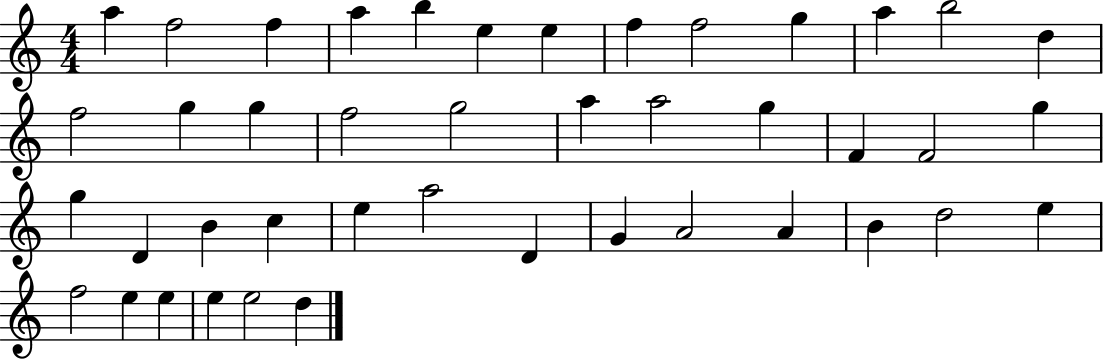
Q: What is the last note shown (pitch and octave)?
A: D5